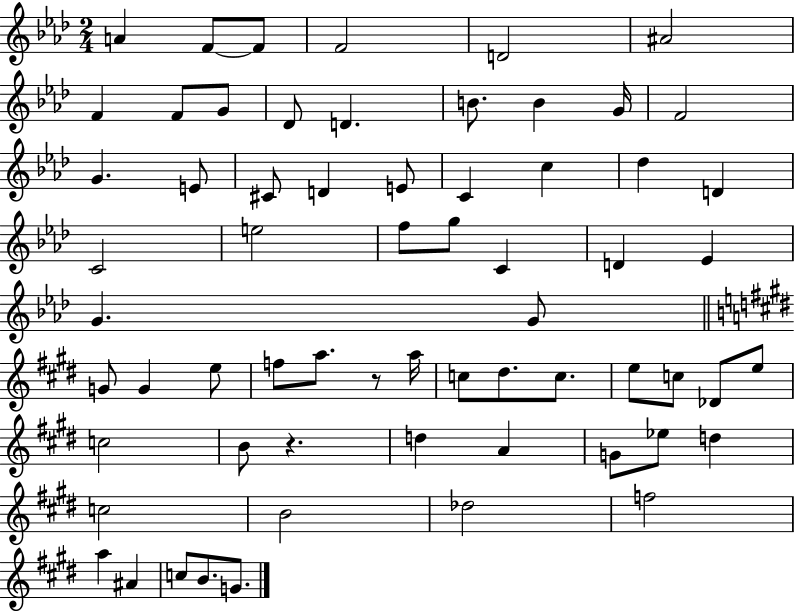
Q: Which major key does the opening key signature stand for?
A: Ab major